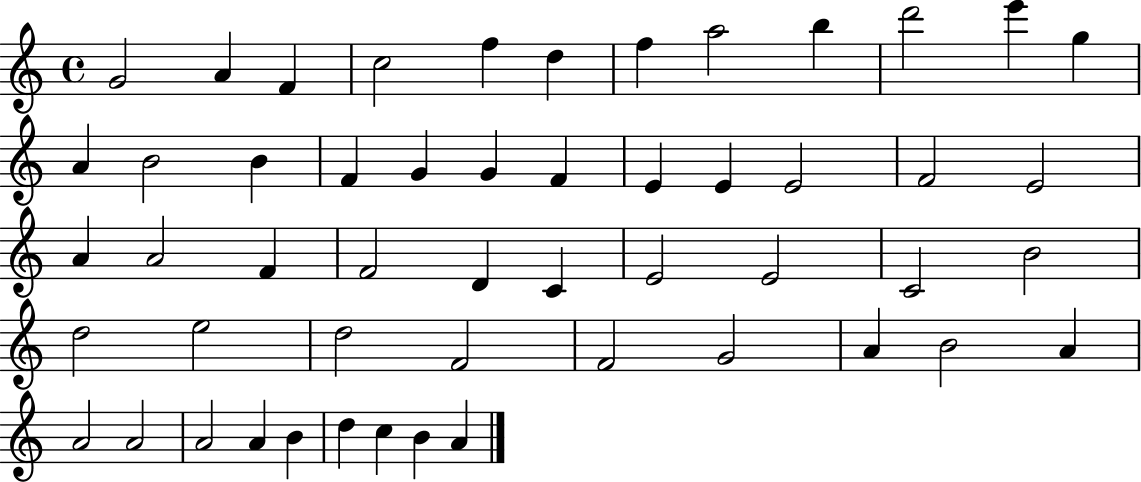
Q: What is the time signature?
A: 4/4